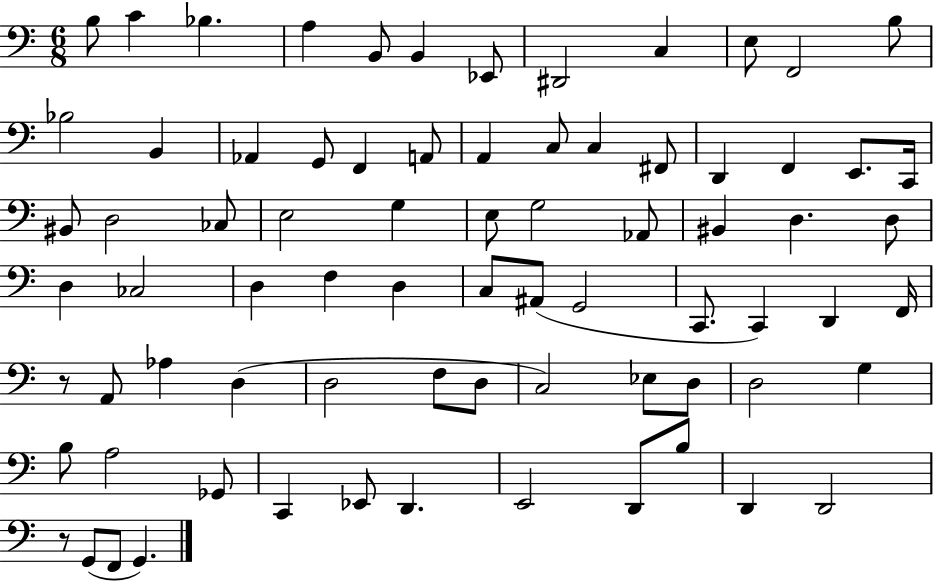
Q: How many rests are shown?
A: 2